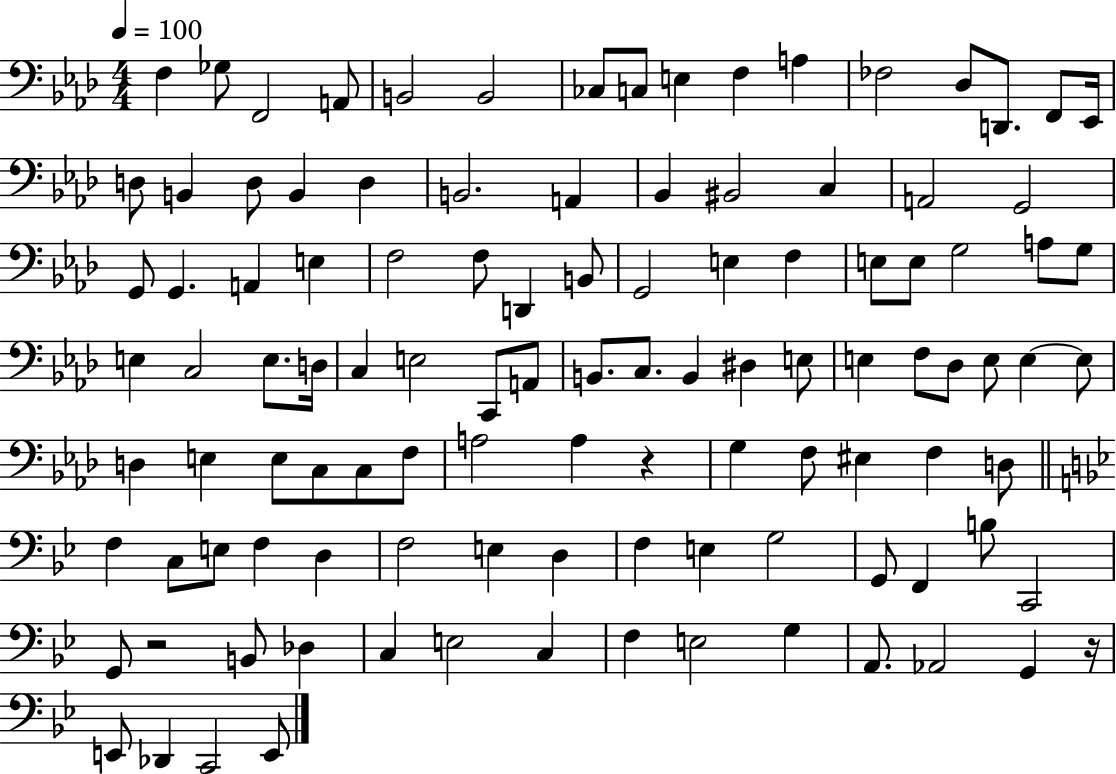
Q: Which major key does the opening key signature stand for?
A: Ab major